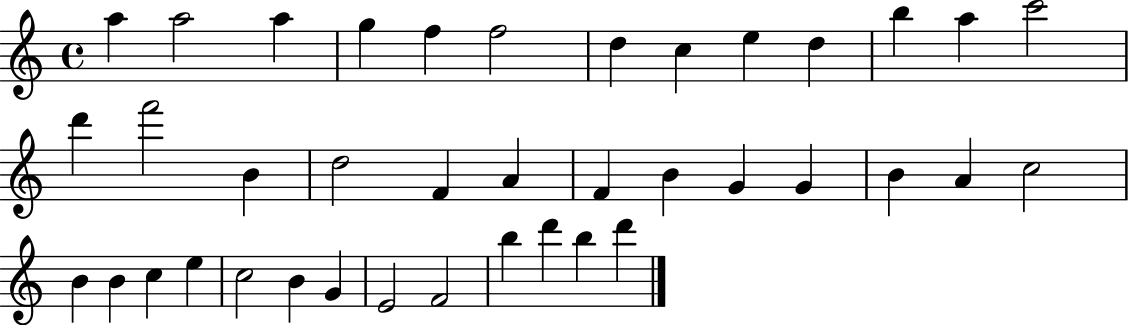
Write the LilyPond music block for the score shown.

{
  \clef treble
  \time 4/4
  \defaultTimeSignature
  \key c \major
  a''4 a''2 a''4 | g''4 f''4 f''2 | d''4 c''4 e''4 d''4 | b''4 a''4 c'''2 | \break d'''4 f'''2 b'4 | d''2 f'4 a'4 | f'4 b'4 g'4 g'4 | b'4 a'4 c''2 | \break b'4 b'4 c''4 e''4 | c''2 b'4 g'4 | e'2 f'2 | b''4 d'''4 b''4 d'''4 | \break \bar "|."
}